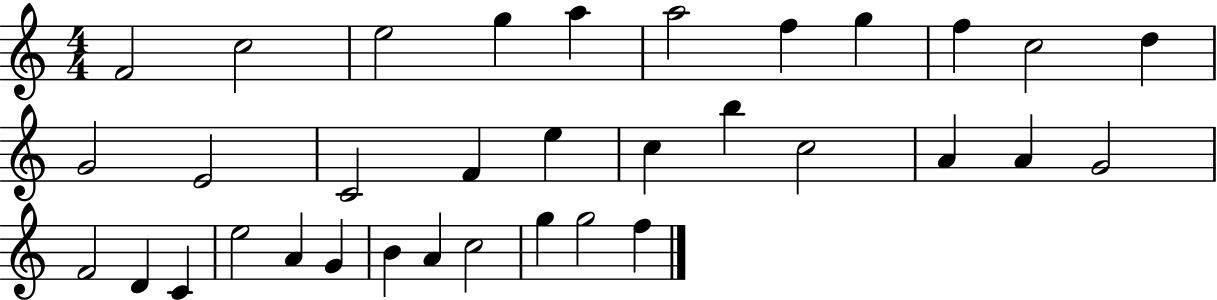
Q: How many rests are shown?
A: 0